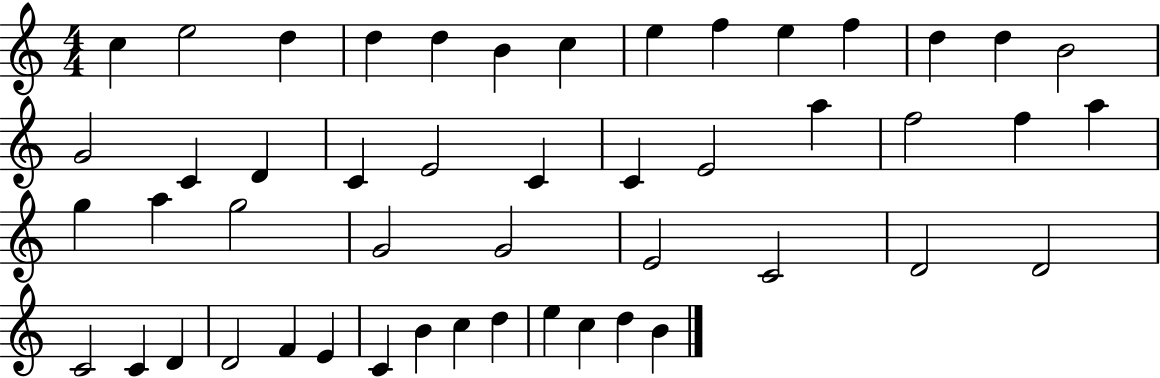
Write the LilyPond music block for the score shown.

{
  \clef treble
  \numericTimeSignature
  \time 4/4
  \key c \major
  c''4 e''2 d''4 | d''4 d''4 b'4 c''4 | e''4 f''4 e''4 f''4 | d''4 d''4 b'2 | \break g'2 c'4 d'4 | c'4 e'2 c'4 | c'4 e'2 a''4 | f''2 f''4 a''4 | \break g''4 a''4 g''2 | g'2 g'2 | e'2 c'2 | d'2 d'2 | \break c'2 c'4 d'4 | d'2 f'4 e'4 | c'4 b'4 c''4 d''4 | e''4 c''4 d''4 b'4 | \break \bar "|."
}